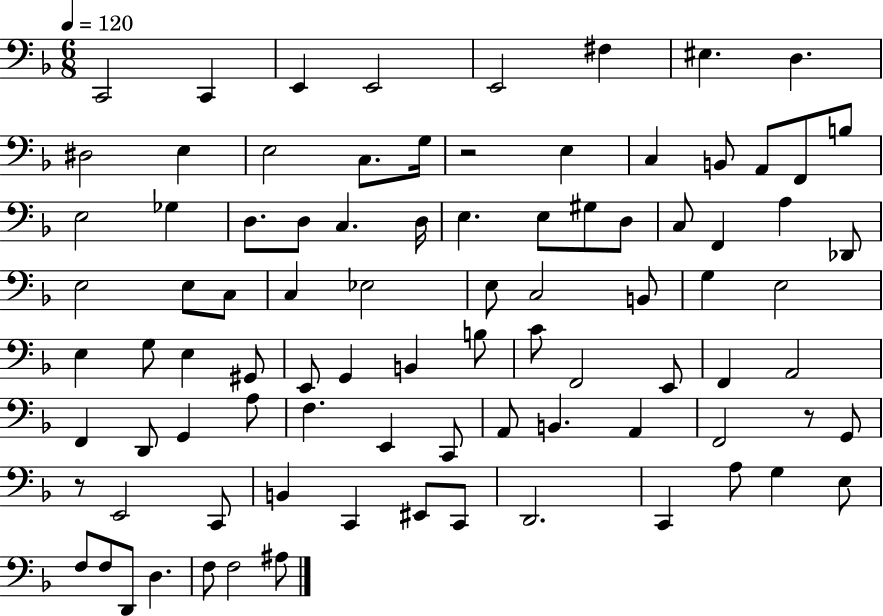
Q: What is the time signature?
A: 6/8